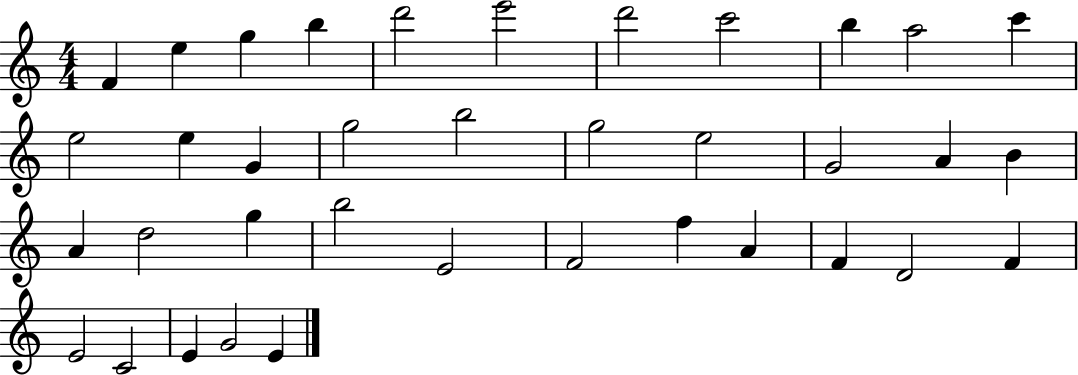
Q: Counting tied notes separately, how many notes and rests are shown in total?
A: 37